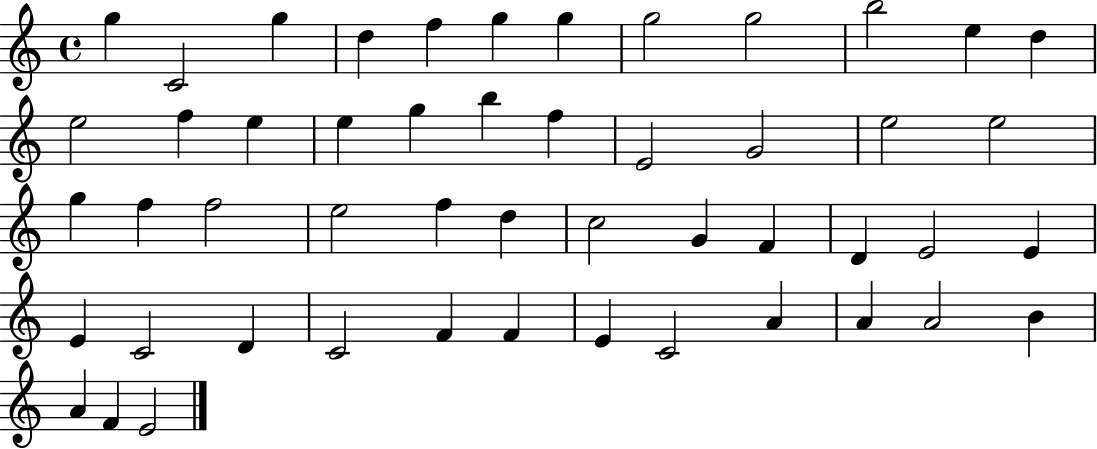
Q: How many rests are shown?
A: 0